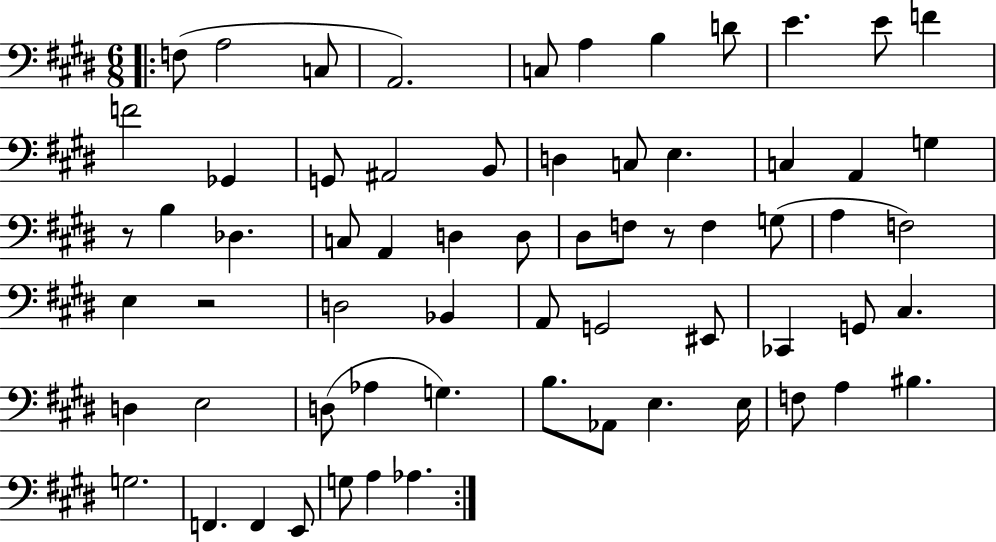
X:1
T:
M:6/8
L:1/8
K:E clef=bass
|: (=F, A,4 =C, | A,,6) | =C, A,2 B,2 =D | E3 E =F2 |
=F4 _G,,2 | =G,, ^A,,4 B,, | =D,2 =C, E,3 | =C,2 A,,2 =G,2 |
z B,2 _D,3 | =C, A,,2 =D,2 =D, | D, =F, z =F,2 (=G, | A,2 =F,4) |
E,2 z4 | =D,4 _B,,2 | A,, =G,,4 ^E,, | _C,,2 =G,, ^C,3 |
=D,2 E,4 | (=D, _A,2 =G,3) | B,3/2 _A,, E,3 E,/2 | =F, A,2 ^B,3 |
=G,6 | =F,,3 =F,,2 E,, | =G, A,2 _A,3 :|